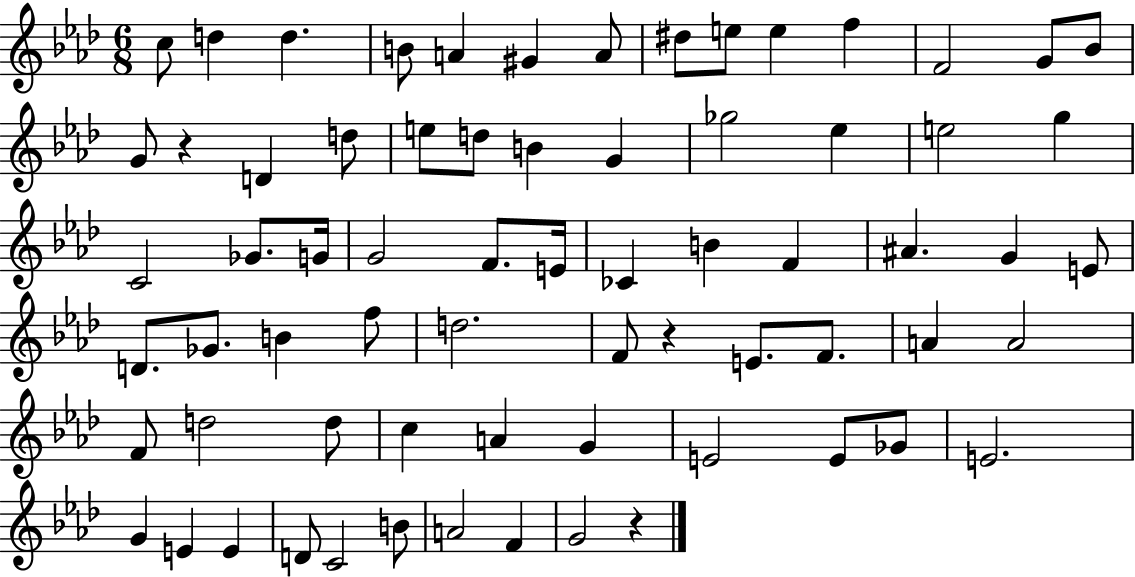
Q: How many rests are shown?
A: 3